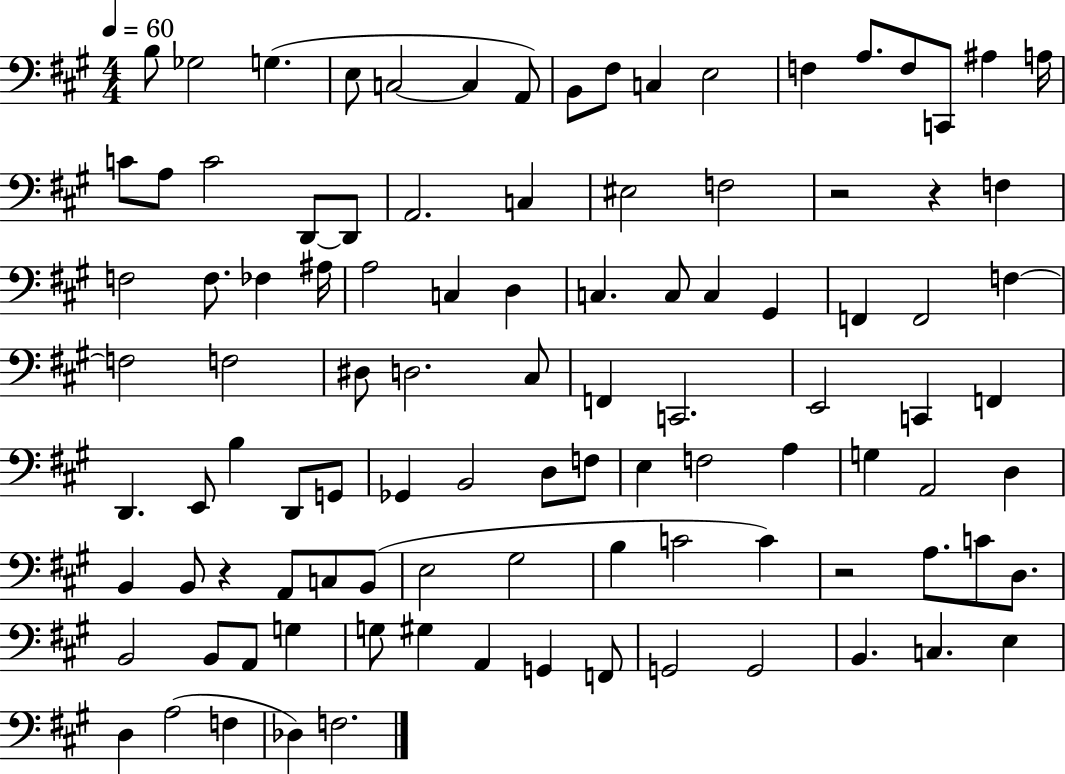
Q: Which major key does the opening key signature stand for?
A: A major